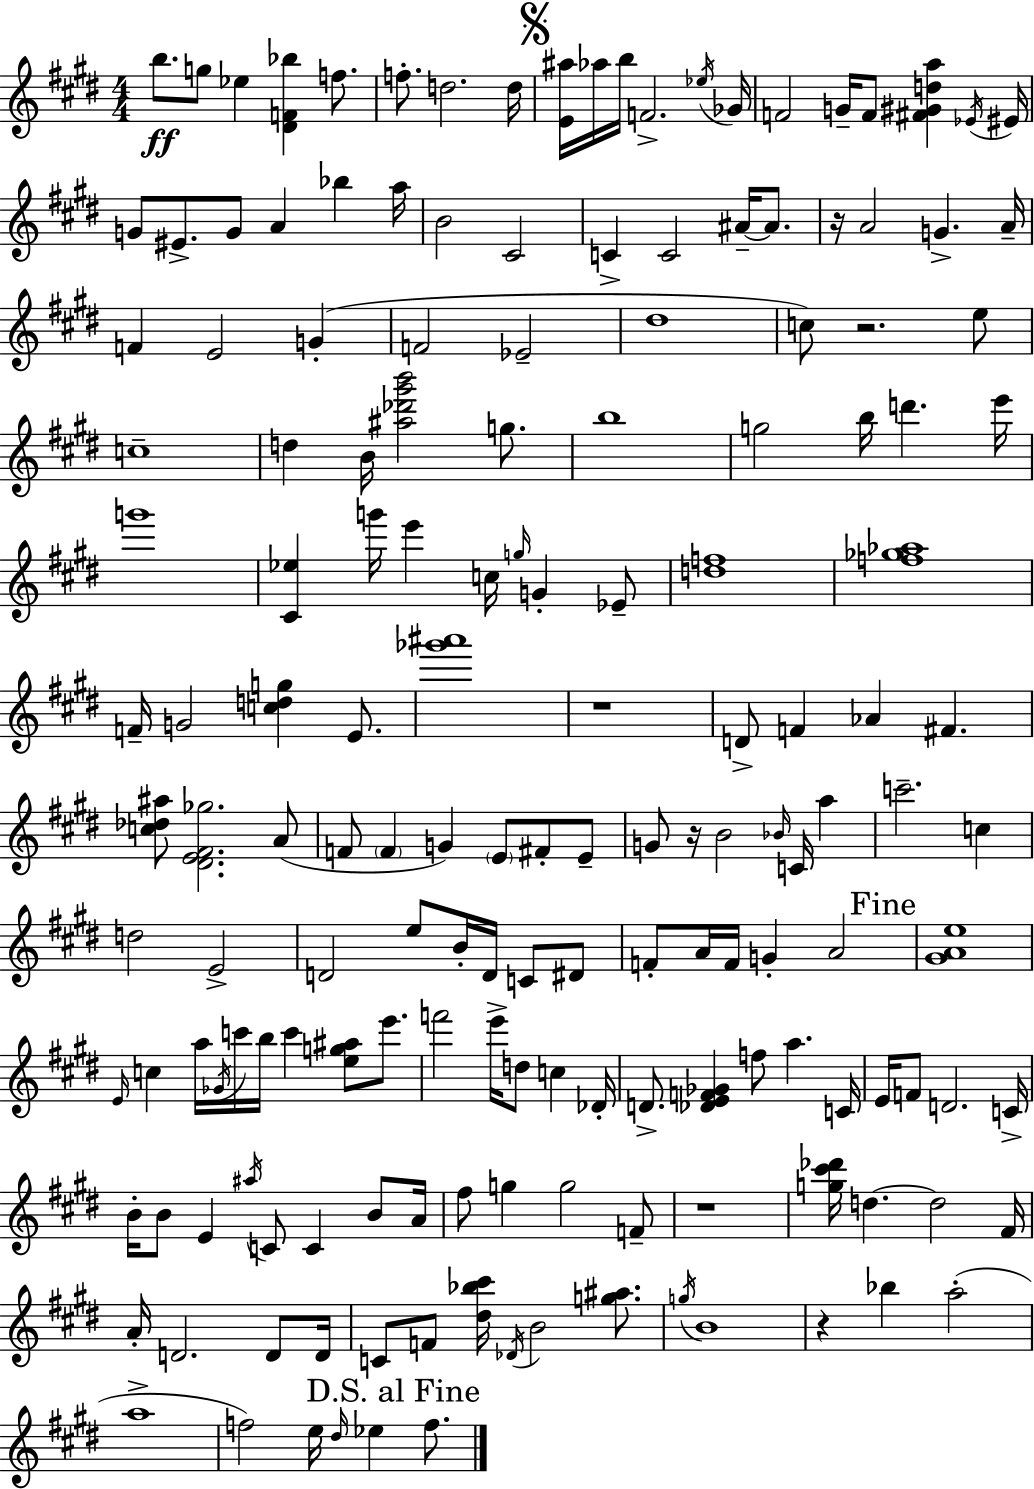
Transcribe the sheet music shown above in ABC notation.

X:1
T:
M:4/4
L:1/8
K:E
!ff!b3/2 =g _e2 [D=F_b]2 =f3/2 | .=f3/2 =d6 =d/2 !segno!| [E^a]/2 _a/2 b/2 !accent!=F6 {/_e/2} _G/2 | =F4 !tenuto!=G/2 =F [^F^G=da]2 {/_E/2} ^E/2 |
=G !accent!^E3/2 =G A2 _b2 a/2 | B4 C4 | !accent!=C2 =C4 !tenuto!^A/2- ^A3/2 | z/2 A4 !accent!=G3 !tenuto!A/2 |
=F2 E4 (.=G2 | =F4 !tenuto!_E4 | d8 | =c) z6 e |
!tenuto!=c8 | =d2 B/2 [^a_d'g'b']4 =g3/2 | b8 | =g4 b/2 =d'3 e'/2 |
=g'8 | [C_e]2 =g'/2 =e'2 =c/2 {=g/2} .=G2 !tenuto!_E | [=d=f]8 | [=f_g_a]8 |
!tenuto!=F/2 =G4 [=c=d=g]2 E3/2 | [_g'^a']8 | z8 | !accent!=D =F2 _A2 ^F3 |
[=c_d^a] [^DEF_g]6 (=A | =F =F2 =G2) E .^F !tenuto!E | =G z/2 B4 {_B/2} =C/2 a2 | !tenuto!=c'6 =c2 |
=d4 !accent!E4 | =D4 e .B/2 =D/2 =C ^D | .=F A/2 =F/2 .=G2 A4 "^Fine"| [GAe]8 |
{E/2} =c2 a/2 {/_G/2} =c'/2 b/2 =c'2 [e=g^a] e'3/2 | =f'4 !accent!e'/2 =d =c2 ._D/2 | !accent!=D3/2 [_DE=F_G]2 =f a3 =C/2 | E/2 =F =D6 !accent!=C/2 |
.B/2 B E2 {/^a/2} =C =C2 B =A/2 | f =g2 =g4 !tenuto!=F | z8 | [=gc'_d']/2 =d3- =d4 F/2 |
.A/2 =D6 =D =D/2 | =C =F [d_b^c']/2 {/_D/2} =B4 [=g^a]3/2 | {/=g/2} B8 | z2 _b2 (.a4 |
!accent!a8 | =f4) e/2 {d/2} _e2 =f3/2 "^D.S. al Fine"|]